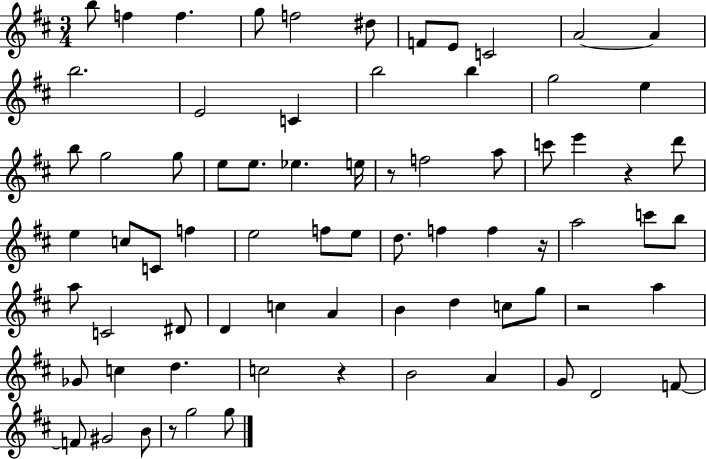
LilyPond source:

{
  \clef treble
  \numericTimeSignature
  \time 3/4
  \key d \major
  b''8 f''4 f''4. | g''8 f''2 dis''8 | f'8 e'8 c'2 | a'2~ a'4 | \break b''2. | e'2 c'4 | b''2 b''4 | g''2 e''4 | \break b''8 g''2 g''8 | e''8 e''8. ees''4. e''16 | r8 f''2 a''8 | c'''8 e'''4 r4 d'''8 | \break e''4 c''8 c'8 f''4 | e''2 f''8 e''8 | d''8. f''4 f''4 r16 | a''2 c'''8 b''8 | \break a''8 c'2 dis'8 | d'4 c''4 a'4 | b'4 d''4 c''8 g''8 | r2 a''4 | \break ges'8 c''4 d''4. | c''2 r4 | b'2 a'4 | g'8 d'2 f'8~ | \break f'8 gis'2 b'8 | r8 g''2 g''8 | \bar "|."
}